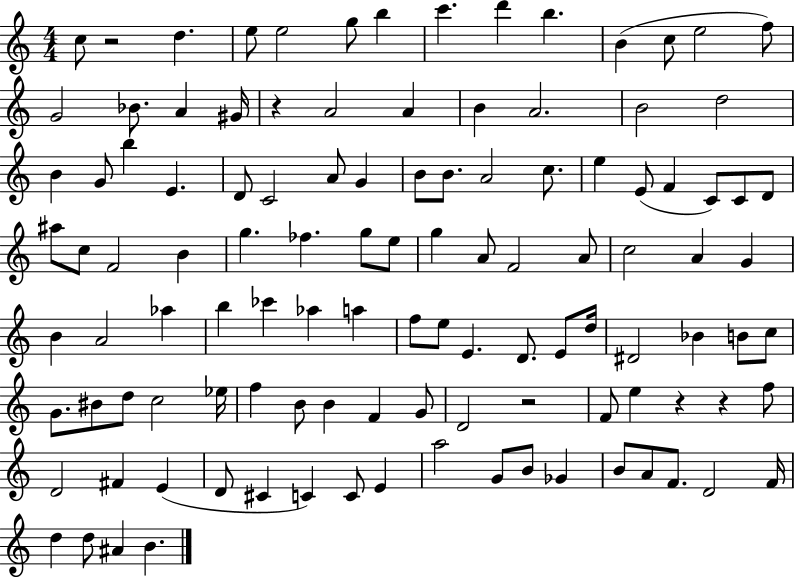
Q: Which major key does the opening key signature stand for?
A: C major